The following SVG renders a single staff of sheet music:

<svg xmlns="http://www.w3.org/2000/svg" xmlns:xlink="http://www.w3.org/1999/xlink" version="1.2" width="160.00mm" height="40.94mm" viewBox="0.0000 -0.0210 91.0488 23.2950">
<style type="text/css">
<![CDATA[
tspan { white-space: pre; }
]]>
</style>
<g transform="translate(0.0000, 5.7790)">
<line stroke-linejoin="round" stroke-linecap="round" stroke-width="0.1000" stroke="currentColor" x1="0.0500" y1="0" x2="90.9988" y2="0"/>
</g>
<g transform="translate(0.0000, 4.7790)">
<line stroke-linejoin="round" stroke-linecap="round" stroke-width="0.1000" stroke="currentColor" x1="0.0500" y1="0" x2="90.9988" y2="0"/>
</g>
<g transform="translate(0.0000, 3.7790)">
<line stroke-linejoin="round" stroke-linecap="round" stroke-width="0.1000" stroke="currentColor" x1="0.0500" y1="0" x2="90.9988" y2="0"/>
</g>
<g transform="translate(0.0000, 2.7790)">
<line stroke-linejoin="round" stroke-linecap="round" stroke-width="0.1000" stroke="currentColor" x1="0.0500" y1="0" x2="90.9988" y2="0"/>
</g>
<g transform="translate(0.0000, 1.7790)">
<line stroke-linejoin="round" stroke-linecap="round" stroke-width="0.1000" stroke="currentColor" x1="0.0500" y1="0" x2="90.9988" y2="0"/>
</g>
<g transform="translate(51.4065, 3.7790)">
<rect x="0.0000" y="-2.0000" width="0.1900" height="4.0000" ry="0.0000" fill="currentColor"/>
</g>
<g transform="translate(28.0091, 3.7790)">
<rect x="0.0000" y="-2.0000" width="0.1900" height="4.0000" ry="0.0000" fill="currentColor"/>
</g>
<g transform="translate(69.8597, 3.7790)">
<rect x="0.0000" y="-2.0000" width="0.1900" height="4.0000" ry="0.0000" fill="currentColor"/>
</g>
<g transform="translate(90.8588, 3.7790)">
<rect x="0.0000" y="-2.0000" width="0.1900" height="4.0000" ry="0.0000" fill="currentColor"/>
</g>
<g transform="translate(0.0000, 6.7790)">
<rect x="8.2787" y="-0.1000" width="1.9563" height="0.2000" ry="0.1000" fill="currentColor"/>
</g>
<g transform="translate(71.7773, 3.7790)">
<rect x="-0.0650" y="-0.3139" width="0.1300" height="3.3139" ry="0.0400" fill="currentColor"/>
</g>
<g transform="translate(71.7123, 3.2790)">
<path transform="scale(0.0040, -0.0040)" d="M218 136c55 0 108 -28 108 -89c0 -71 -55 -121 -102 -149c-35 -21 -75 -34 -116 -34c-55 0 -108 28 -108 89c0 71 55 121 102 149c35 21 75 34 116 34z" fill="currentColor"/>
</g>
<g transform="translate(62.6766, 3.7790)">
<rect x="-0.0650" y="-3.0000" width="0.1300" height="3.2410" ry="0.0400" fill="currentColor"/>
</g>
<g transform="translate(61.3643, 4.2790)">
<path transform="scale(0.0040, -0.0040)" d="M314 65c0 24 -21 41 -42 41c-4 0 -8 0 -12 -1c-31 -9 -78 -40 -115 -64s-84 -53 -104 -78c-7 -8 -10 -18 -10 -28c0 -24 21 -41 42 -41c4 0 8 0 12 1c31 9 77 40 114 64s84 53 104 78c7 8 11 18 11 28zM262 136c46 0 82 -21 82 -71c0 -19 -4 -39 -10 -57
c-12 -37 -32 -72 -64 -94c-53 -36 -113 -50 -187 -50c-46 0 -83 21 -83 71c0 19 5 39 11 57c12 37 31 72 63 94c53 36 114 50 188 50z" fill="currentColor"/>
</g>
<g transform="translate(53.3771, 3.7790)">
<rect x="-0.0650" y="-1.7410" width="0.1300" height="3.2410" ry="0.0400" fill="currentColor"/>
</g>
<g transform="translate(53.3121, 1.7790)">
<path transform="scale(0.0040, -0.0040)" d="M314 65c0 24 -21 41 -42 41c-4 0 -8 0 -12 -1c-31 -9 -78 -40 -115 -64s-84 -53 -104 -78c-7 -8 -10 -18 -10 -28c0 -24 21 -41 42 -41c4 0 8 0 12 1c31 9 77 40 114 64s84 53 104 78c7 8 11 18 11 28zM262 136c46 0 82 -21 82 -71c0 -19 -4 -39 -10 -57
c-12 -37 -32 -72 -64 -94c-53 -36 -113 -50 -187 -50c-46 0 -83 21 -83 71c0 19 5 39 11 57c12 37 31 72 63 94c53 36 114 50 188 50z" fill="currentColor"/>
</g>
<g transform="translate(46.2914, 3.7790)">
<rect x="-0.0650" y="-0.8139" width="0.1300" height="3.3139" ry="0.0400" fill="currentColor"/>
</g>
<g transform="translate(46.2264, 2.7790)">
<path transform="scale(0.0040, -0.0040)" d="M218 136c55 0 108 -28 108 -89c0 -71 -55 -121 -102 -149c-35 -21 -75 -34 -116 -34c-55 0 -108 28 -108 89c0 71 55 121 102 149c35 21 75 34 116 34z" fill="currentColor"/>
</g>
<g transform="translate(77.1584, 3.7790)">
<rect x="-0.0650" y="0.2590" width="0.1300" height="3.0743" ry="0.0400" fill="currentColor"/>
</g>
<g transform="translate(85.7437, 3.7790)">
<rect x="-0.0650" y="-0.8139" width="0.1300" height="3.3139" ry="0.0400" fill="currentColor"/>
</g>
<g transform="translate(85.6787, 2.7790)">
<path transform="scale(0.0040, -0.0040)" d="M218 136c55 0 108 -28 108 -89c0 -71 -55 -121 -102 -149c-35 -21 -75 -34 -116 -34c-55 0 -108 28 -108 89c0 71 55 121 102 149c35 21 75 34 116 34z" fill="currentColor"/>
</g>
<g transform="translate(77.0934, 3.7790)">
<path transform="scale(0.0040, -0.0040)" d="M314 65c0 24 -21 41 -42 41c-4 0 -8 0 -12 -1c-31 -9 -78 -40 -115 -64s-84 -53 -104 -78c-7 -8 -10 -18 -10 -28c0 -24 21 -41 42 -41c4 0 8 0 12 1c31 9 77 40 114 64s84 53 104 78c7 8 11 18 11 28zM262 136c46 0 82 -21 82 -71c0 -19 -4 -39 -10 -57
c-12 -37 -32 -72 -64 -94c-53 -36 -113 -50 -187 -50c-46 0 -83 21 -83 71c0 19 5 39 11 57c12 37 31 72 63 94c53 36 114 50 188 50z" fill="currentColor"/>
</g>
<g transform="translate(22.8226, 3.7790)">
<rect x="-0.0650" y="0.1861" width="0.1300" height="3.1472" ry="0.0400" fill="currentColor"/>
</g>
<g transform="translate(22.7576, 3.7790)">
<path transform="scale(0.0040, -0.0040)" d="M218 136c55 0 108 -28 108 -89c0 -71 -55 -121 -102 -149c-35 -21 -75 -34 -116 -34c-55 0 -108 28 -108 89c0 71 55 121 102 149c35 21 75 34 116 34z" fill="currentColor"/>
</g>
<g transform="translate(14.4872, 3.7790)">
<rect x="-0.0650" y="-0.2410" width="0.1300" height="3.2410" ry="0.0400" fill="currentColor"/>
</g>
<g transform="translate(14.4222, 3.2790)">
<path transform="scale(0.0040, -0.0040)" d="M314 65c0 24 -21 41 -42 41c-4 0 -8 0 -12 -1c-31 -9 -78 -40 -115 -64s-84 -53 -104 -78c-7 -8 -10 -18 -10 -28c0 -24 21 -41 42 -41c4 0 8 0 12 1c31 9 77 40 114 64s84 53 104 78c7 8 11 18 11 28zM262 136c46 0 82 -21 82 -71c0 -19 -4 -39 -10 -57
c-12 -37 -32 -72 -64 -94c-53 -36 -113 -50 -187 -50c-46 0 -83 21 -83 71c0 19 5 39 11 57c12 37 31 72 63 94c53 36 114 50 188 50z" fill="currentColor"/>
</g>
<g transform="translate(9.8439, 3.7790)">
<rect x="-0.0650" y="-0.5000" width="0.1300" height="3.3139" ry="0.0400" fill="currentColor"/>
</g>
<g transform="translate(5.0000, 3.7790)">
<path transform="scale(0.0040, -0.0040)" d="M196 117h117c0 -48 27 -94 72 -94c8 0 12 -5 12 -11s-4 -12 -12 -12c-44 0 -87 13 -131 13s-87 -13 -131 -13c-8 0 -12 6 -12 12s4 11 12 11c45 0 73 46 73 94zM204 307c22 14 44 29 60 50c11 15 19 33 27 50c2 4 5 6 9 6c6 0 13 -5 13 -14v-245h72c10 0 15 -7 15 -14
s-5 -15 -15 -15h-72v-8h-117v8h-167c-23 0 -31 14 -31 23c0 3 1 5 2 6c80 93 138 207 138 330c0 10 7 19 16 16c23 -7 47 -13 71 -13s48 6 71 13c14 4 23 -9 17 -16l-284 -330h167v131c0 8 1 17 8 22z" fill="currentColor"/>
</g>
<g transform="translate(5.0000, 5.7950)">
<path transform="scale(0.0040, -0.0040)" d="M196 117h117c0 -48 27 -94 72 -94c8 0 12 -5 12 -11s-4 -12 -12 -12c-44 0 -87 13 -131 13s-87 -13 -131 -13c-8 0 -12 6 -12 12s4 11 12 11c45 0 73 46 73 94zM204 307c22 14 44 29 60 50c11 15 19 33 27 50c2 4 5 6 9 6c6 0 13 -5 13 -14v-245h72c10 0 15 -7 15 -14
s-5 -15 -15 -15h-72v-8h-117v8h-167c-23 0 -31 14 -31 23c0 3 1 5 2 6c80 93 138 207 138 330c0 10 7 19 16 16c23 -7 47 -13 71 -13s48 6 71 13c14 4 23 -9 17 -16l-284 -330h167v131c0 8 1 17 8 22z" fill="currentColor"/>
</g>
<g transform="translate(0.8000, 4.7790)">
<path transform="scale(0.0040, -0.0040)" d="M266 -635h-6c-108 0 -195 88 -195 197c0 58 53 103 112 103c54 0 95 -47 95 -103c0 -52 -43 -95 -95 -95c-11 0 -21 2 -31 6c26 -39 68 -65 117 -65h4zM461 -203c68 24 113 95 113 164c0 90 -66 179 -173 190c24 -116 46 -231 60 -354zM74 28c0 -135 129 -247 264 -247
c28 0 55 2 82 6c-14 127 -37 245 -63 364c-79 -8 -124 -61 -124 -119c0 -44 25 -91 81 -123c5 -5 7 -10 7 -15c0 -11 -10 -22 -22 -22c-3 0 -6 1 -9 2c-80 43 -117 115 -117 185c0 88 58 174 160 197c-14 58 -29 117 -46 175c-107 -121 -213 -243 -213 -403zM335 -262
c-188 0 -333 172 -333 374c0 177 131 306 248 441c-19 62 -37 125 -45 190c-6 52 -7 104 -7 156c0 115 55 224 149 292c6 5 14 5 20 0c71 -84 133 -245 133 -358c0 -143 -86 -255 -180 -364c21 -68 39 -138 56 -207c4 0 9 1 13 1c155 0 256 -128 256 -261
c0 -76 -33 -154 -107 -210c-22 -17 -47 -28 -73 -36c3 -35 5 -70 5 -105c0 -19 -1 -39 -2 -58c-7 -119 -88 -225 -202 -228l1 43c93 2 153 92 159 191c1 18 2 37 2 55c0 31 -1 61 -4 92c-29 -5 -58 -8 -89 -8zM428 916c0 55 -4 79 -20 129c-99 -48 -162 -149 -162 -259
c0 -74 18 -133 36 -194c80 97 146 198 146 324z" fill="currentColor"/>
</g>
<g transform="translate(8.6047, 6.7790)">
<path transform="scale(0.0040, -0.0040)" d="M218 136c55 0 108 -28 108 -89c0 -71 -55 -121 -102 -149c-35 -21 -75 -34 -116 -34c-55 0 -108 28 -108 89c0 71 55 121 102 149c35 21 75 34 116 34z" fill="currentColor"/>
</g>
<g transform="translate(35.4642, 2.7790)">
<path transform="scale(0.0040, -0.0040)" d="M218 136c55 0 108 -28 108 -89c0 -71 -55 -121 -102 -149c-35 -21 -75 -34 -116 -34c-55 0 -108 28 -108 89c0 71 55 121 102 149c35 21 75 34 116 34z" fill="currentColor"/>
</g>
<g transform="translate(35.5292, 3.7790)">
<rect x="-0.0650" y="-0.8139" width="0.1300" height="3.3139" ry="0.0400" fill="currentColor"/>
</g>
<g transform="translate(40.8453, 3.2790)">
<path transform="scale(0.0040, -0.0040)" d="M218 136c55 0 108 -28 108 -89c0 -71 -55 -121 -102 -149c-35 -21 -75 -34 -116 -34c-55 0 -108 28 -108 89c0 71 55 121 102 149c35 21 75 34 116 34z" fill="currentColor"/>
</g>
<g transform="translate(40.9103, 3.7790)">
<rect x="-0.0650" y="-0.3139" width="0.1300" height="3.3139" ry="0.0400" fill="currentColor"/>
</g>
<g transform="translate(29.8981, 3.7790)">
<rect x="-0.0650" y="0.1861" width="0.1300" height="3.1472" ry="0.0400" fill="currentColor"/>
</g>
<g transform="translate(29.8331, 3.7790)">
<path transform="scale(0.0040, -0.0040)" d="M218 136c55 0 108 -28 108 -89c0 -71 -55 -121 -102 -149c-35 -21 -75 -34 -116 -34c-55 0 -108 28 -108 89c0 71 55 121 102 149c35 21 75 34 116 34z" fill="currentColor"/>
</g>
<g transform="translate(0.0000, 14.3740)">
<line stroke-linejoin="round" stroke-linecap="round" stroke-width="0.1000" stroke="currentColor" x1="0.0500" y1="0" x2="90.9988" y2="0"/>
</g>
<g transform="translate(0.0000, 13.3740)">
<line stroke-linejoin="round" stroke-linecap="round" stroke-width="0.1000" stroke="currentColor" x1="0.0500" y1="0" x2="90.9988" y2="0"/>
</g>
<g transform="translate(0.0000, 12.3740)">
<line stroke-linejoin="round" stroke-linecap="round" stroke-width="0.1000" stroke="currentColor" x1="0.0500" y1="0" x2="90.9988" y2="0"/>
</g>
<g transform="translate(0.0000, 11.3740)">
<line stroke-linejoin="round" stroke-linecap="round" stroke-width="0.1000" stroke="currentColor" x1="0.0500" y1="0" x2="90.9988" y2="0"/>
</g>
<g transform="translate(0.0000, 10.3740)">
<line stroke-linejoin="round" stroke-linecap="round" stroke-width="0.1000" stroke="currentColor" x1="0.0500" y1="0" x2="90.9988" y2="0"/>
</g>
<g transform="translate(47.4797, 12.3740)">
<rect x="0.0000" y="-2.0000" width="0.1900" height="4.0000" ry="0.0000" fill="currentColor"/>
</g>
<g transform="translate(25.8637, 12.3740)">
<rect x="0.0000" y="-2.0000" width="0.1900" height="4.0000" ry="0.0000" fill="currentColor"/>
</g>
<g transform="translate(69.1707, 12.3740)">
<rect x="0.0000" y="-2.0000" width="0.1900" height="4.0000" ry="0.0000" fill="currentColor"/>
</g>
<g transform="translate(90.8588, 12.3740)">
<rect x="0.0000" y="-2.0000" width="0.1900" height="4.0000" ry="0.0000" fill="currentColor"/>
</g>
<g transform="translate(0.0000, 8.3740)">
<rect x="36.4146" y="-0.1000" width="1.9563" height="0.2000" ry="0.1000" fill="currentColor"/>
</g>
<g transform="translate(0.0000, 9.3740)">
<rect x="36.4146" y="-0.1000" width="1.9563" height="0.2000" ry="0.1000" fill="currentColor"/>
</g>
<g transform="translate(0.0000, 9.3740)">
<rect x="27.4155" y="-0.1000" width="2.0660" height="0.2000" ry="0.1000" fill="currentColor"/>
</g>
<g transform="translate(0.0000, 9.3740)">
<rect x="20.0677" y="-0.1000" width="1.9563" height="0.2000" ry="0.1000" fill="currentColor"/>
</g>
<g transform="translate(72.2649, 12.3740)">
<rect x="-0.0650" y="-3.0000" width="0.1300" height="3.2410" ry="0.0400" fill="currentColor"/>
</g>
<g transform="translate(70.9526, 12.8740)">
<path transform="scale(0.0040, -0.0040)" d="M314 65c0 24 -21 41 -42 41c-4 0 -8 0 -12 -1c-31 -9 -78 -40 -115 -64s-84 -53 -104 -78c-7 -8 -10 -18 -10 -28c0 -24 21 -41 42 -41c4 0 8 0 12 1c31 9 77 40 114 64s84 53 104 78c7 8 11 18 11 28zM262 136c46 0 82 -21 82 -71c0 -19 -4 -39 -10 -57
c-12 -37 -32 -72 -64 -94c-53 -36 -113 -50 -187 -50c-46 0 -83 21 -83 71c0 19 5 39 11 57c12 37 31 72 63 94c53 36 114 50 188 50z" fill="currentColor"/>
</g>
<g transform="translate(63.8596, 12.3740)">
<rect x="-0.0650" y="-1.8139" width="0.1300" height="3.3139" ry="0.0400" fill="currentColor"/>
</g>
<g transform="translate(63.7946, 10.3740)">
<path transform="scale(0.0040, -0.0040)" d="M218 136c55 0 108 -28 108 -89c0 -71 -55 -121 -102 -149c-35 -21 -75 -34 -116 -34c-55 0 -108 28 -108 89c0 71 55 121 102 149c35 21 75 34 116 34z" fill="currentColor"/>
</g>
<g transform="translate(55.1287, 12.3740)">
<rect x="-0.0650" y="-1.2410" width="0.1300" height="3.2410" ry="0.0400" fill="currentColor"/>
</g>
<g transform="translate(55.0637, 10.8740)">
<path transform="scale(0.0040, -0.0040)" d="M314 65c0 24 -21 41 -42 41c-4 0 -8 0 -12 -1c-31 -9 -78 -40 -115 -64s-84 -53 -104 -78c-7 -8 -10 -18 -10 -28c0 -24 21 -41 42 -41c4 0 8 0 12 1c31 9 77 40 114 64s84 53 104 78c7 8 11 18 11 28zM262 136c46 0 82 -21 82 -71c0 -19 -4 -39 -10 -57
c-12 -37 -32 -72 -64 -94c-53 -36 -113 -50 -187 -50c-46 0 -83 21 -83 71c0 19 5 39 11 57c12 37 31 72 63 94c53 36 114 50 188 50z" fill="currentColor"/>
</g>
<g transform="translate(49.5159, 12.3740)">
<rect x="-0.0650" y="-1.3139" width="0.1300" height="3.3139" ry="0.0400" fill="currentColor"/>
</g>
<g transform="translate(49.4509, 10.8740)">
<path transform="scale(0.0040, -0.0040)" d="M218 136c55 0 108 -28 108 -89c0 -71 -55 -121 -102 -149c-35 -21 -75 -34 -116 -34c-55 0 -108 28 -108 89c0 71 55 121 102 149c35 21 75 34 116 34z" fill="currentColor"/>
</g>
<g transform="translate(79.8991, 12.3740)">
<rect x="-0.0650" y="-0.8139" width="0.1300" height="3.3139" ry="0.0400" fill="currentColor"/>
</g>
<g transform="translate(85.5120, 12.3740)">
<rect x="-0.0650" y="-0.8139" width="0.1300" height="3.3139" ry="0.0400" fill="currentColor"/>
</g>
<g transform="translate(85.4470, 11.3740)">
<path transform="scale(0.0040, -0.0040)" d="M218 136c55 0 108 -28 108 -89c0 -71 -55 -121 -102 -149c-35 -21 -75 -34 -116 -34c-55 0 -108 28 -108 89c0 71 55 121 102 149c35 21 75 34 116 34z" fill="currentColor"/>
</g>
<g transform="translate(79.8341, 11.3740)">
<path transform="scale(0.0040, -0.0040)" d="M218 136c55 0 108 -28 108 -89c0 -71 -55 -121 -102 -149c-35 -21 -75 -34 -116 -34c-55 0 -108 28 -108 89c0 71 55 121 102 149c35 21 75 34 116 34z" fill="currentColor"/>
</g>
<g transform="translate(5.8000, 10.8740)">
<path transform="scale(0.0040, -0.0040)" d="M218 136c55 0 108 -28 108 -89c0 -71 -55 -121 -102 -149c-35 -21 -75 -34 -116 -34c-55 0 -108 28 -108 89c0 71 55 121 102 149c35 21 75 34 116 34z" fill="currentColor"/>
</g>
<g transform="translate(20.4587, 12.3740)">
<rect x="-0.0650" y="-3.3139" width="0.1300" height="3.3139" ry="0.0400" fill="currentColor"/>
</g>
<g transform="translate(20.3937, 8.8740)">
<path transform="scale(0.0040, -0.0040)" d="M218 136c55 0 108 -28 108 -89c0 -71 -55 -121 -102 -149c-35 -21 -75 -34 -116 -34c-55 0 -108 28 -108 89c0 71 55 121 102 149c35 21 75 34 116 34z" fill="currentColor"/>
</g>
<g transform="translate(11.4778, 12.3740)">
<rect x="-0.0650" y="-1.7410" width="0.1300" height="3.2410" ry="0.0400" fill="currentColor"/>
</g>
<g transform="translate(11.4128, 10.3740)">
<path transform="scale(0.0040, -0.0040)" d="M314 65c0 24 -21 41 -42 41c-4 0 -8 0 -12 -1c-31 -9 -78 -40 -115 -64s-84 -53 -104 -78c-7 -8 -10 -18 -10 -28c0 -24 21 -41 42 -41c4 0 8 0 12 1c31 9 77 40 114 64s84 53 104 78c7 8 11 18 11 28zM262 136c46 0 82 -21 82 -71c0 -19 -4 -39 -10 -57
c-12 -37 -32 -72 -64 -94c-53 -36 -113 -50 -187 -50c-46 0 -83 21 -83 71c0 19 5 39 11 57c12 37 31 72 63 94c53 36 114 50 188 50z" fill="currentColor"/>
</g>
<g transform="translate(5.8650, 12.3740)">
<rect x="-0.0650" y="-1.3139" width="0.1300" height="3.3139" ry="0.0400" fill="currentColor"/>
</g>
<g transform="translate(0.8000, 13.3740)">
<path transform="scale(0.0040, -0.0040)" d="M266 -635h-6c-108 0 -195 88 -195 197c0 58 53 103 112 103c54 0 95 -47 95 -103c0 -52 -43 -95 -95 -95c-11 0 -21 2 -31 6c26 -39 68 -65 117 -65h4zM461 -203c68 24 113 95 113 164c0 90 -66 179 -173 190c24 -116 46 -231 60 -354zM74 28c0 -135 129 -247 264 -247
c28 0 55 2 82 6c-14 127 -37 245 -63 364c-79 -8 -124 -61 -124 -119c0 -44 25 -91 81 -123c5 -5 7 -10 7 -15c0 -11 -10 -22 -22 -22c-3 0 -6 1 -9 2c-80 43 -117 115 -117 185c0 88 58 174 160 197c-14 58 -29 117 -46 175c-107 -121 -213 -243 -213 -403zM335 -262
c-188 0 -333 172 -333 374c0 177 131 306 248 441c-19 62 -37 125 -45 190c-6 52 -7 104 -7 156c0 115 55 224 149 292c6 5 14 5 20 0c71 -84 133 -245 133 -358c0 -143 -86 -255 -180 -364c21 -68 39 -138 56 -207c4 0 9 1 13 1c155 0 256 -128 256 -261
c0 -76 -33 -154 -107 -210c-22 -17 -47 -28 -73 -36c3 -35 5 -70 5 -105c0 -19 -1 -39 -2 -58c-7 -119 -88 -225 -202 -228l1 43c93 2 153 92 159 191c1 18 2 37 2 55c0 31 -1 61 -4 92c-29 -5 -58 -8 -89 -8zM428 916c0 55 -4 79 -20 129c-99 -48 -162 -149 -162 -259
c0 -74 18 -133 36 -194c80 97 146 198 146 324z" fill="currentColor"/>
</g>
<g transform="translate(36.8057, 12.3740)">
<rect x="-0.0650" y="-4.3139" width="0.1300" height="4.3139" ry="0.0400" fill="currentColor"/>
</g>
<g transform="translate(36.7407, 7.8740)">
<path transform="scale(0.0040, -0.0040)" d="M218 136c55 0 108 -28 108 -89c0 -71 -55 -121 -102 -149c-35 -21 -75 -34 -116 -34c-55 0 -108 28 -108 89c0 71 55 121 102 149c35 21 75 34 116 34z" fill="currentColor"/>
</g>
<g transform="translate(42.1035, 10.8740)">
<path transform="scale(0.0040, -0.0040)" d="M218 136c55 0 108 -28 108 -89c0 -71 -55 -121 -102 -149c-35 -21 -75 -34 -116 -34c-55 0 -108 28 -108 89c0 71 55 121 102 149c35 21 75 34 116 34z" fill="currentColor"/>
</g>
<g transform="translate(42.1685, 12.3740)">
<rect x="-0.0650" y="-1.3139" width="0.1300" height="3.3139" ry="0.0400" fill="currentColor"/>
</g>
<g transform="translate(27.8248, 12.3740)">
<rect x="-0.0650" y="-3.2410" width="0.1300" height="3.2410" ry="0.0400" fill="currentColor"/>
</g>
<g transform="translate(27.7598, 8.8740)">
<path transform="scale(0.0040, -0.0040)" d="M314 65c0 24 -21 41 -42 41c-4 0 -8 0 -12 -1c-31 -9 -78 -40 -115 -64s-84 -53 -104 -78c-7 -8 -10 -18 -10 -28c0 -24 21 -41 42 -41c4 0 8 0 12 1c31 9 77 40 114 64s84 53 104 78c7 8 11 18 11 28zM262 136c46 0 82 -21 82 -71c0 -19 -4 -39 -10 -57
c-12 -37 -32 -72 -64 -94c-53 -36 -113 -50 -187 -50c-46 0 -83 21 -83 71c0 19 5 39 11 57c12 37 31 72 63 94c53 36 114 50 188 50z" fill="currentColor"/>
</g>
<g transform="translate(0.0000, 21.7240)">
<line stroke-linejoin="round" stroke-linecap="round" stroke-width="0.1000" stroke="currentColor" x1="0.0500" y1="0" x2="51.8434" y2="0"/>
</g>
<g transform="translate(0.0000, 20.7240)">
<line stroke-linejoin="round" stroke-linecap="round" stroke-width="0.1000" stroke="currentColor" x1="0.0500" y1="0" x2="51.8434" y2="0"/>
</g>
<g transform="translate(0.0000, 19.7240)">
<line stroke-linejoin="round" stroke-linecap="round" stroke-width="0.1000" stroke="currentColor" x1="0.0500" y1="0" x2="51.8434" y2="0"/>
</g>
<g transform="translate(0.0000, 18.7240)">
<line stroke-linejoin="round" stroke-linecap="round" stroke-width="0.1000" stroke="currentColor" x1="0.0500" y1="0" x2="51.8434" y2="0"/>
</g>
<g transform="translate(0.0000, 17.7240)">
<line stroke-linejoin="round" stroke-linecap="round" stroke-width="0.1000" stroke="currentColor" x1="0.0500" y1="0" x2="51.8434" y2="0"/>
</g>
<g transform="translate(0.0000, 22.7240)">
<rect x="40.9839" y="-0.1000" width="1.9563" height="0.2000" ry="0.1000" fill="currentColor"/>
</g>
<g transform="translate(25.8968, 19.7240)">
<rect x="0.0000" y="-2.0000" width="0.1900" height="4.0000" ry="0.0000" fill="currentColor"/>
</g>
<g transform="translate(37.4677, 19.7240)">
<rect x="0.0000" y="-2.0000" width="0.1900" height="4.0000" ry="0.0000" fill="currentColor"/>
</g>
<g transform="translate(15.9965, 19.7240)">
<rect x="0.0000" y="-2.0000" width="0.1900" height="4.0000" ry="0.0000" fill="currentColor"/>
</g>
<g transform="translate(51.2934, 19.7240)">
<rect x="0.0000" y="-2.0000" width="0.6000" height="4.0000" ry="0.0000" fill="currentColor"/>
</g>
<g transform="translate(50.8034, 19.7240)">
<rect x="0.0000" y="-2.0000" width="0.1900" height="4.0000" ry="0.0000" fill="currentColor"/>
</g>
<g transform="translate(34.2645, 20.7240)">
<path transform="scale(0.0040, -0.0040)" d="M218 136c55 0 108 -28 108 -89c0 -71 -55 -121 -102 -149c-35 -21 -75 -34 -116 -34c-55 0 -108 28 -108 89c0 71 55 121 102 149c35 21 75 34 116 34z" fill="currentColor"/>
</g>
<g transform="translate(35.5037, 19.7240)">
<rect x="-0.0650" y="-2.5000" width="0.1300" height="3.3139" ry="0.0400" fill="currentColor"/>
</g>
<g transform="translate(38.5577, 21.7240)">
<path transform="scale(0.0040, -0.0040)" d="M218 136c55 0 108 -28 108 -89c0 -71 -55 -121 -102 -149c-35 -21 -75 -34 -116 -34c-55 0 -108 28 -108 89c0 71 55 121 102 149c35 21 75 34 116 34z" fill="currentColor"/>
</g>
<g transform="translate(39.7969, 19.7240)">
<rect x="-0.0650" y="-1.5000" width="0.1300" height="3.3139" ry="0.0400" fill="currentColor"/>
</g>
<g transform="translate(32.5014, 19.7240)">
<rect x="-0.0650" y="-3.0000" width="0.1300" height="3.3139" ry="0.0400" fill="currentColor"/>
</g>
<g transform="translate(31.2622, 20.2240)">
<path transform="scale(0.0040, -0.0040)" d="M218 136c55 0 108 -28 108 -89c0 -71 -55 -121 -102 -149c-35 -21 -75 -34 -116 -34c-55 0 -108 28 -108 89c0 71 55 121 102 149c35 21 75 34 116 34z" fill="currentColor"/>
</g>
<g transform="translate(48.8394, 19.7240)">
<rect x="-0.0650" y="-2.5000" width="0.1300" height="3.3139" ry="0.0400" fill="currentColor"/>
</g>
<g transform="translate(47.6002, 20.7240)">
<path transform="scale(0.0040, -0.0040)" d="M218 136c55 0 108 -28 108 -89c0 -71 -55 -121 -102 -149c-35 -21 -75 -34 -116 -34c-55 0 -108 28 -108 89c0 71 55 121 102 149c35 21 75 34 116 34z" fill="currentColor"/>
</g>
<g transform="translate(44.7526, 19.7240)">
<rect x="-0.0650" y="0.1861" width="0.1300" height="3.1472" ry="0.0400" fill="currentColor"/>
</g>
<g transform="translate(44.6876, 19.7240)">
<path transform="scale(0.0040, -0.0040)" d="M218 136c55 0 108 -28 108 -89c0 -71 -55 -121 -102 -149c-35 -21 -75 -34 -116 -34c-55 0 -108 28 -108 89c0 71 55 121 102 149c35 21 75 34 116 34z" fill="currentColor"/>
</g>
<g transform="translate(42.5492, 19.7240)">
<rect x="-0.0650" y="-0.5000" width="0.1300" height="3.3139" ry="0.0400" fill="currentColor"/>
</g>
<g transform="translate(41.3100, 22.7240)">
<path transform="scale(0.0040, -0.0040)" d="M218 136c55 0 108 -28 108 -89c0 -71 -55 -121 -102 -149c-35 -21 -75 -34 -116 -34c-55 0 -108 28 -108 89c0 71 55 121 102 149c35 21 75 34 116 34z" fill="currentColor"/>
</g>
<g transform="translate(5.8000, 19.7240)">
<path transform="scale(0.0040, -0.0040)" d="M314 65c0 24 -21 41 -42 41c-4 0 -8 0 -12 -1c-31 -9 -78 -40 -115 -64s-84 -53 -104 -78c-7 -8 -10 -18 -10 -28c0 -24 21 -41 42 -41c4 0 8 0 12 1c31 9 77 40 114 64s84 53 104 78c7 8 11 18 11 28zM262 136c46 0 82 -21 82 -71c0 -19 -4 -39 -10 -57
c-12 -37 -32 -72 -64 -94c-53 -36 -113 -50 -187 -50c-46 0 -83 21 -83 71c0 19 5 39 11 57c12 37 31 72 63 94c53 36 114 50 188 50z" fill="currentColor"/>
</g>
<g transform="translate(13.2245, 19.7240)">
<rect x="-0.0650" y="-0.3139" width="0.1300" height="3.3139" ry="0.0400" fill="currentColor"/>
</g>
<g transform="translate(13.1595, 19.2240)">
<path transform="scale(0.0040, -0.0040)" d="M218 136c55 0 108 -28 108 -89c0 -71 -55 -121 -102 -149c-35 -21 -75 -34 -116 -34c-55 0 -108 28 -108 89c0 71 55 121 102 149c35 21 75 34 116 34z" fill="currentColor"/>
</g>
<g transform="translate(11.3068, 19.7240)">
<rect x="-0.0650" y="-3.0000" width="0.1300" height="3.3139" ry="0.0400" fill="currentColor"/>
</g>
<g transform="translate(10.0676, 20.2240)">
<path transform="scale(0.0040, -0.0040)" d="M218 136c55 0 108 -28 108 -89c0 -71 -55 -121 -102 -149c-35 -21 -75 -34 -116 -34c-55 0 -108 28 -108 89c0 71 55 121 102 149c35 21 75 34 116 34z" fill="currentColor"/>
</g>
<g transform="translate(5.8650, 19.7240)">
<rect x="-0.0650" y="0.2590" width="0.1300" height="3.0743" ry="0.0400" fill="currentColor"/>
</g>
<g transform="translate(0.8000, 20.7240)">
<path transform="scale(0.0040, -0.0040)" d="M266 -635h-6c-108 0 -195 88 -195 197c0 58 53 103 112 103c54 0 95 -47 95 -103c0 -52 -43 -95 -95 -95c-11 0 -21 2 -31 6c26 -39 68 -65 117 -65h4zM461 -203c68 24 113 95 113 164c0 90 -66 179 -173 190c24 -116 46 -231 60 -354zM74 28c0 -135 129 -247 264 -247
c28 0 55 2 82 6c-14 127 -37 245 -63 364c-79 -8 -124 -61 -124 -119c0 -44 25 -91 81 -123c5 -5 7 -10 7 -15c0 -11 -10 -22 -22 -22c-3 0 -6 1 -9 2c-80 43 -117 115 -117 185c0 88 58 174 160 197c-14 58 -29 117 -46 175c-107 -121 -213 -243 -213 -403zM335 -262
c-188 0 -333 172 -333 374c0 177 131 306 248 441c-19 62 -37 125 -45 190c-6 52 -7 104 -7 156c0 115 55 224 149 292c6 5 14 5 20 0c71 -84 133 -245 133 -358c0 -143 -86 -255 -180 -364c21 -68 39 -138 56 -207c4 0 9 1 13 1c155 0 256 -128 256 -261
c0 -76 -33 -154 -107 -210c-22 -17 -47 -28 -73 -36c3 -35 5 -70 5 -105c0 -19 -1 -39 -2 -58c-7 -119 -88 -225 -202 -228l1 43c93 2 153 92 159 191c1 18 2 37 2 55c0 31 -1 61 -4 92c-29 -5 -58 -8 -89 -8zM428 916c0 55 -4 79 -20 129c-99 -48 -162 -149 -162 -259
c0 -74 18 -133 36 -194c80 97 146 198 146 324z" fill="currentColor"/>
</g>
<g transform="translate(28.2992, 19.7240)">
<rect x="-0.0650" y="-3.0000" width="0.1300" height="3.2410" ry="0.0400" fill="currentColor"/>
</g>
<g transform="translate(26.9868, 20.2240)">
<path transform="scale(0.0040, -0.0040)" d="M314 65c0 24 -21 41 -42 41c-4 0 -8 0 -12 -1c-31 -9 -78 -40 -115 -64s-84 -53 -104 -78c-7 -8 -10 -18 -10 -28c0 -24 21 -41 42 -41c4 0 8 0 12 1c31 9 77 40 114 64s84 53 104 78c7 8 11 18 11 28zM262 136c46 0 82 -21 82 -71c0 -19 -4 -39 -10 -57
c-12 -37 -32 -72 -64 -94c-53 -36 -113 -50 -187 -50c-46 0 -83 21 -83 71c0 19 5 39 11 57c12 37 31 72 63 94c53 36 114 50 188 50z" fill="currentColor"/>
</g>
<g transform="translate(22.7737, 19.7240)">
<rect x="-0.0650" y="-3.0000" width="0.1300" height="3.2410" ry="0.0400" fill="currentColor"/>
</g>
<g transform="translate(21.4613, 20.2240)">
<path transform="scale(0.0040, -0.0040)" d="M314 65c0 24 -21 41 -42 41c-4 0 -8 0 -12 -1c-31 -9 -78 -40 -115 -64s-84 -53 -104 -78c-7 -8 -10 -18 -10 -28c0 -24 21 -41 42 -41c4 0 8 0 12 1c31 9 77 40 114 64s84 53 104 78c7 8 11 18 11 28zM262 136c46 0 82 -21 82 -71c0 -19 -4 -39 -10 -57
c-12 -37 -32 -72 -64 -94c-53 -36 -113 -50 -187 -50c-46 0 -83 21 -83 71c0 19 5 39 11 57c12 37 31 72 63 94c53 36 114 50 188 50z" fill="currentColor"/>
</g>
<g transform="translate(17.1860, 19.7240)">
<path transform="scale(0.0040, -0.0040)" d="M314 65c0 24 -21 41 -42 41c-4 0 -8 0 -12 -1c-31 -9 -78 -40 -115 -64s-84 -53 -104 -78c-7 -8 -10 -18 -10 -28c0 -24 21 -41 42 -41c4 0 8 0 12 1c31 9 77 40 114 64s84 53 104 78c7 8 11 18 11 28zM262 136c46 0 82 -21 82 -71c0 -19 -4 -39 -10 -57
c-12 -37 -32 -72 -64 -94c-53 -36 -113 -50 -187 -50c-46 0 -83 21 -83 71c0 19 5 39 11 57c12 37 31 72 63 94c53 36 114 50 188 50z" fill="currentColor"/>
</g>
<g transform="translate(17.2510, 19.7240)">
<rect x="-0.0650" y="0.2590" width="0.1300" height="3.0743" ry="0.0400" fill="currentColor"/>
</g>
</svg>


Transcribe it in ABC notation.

X:1
T:
M:4/4
L:1/8
K:C
C2 c4 B2 | B2 d2 c2 d2 | f4 A4 | c2 B4 d2 |
e2 f4 b2 | b4 d'2 e2 | e2 e4 f2 | A4 d2 d2 |
B4 A2 c2 | B4 A4 | A4 A2 G2 | E2 C2 B2 G2 |]